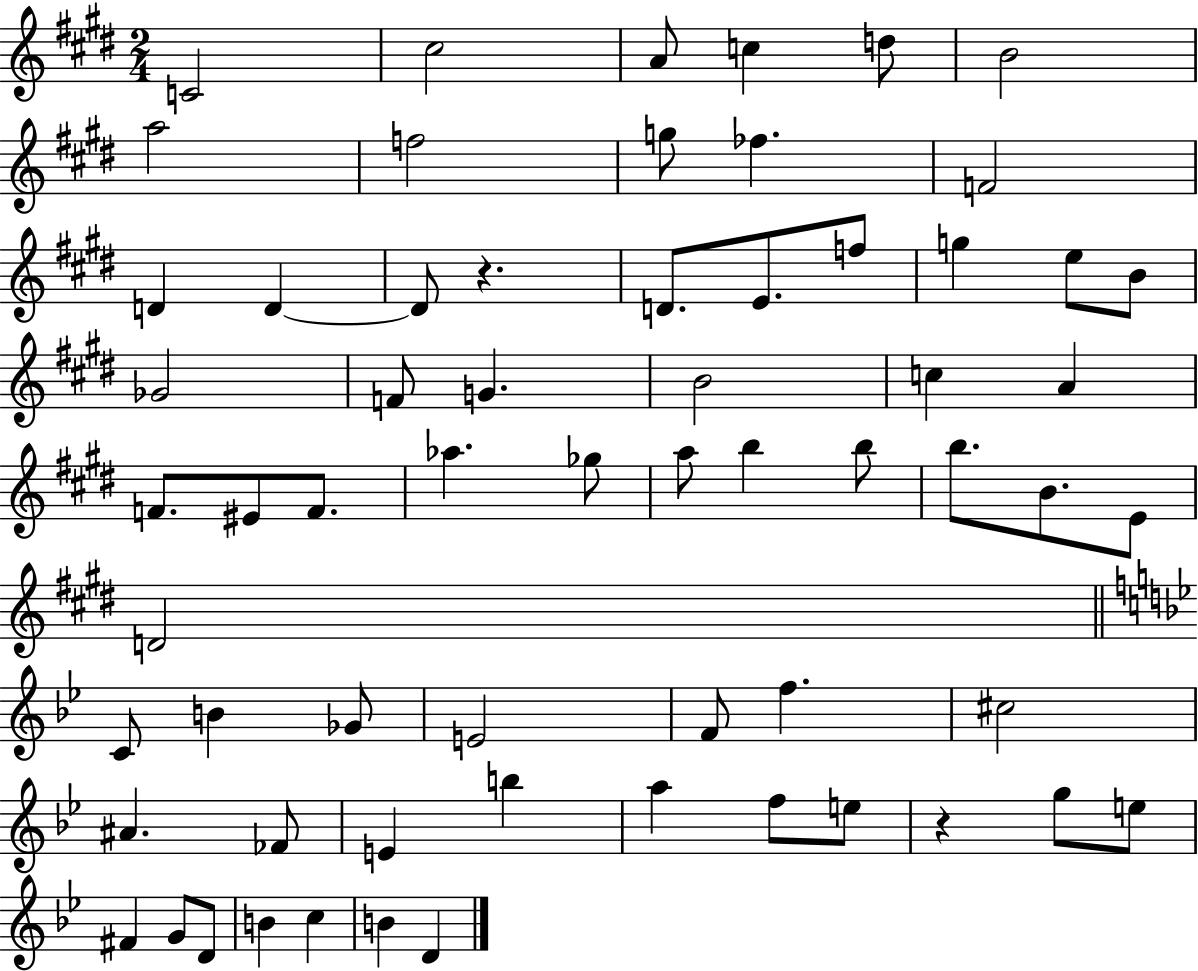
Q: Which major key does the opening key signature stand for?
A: E major